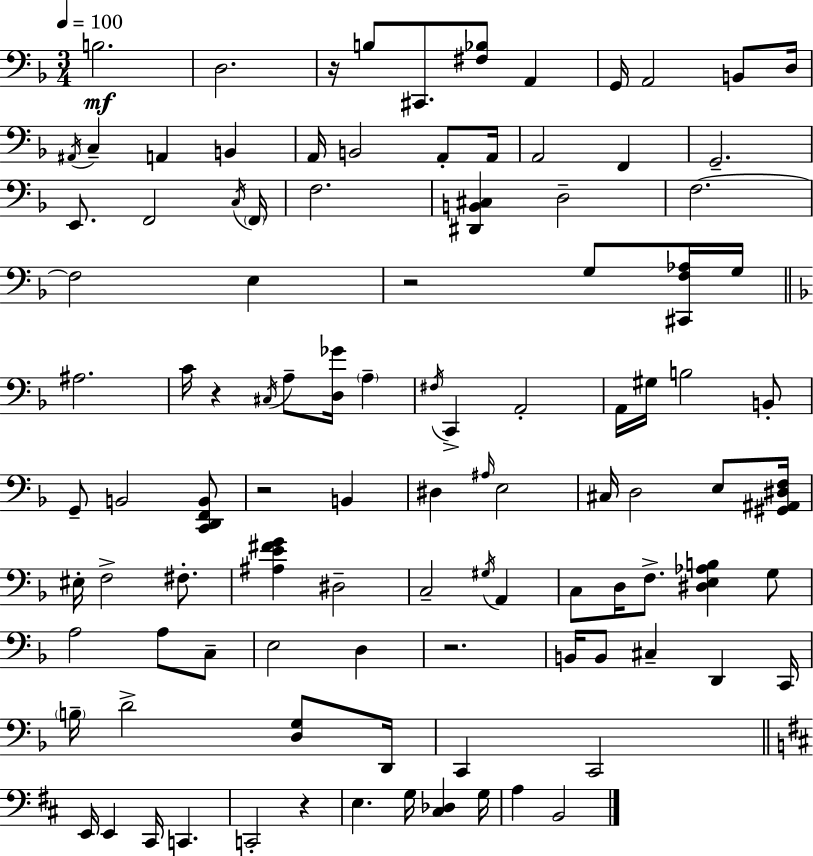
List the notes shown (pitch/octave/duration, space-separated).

B3/h. D3/h. R/s B3/e C#2/e. [F#3,Bb3]/e A2/q G2/s A2/h B2/e D3/s {A#2/s} C3/q A2/q B2/q A2/s B2/h A2/e A2/s A2/h F2/q G2/h. E2/e. F2/h {C3/s} F2/s F3/h. [D#2,B2,C#3]/q D3/h F3/h. F3/h E3/q R/h G3/e [C#2,F3,Ab3]/s G3/s A#3/h. C4/s R/q {C#3/s} A3/e [D3,Gb4]/s A3/q {F#3/s} C2/q A2/h A2/s G#3/s B3/h B2/e G2/e B2/h [C2,D2,F2,B2]/e R/h B2/q D#3/q {A#3/s} E3/h C#3/s D3/h E3/e [G#2,A#2,D#3,F3]/s E#3/s F3/h F#3/e. [A#3,E4,F#4,G4]/q D#3/h C3/h {G#3/s} A2/q C3/e D3/s F3/e. [D#3,E3,Ab3,B3]/q G3/e A3/h A3/e C3/e E3/h D3/q R/h. B2/s B2/e C#3/q D2/q C2/s B3/s D4/h [D3,G3]/e D2/s C2/q C2/h E2/s E2/q C#2/s C2/q. C2/h R/q E3/q. G3/s [C#3,Db3]/q G3/s A3/q B2/h